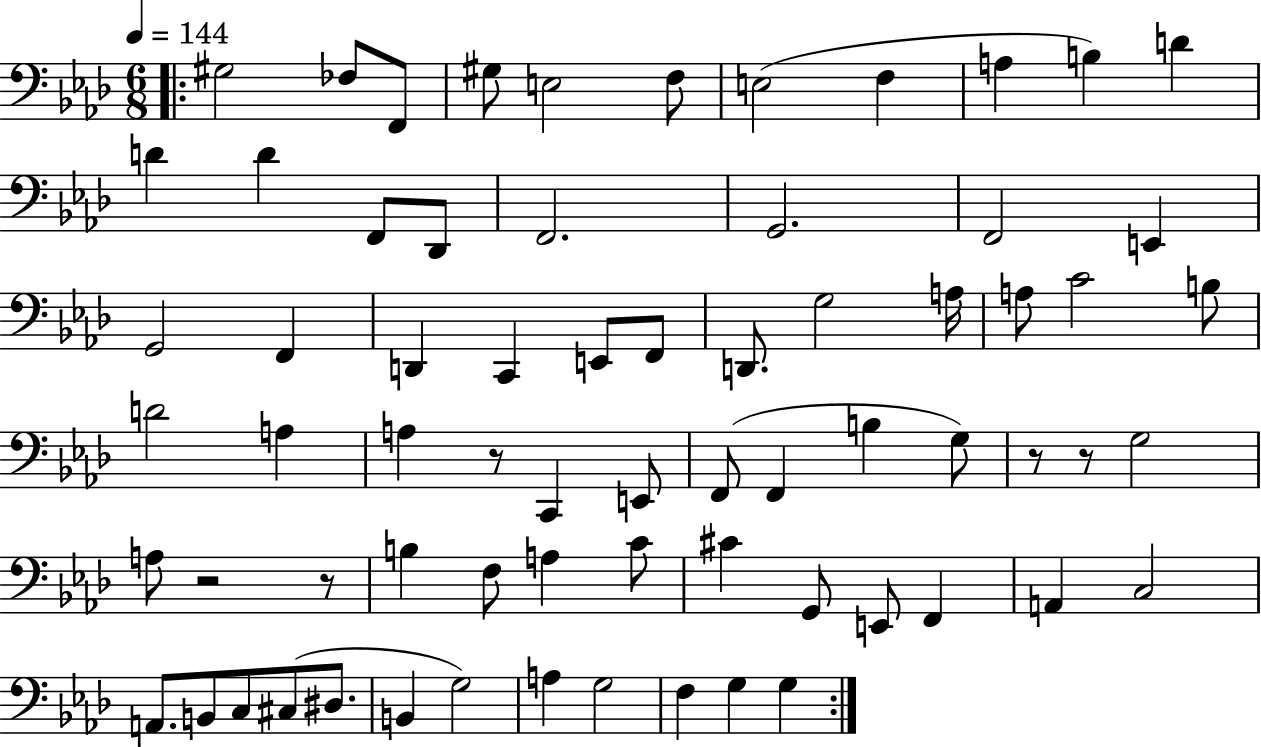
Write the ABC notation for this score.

X:1
T:
M:6/8
L:1/8
Q:1/4=144
K:Ab clef=bass
|: ^G,4 _F, =F,, | ^G, =E,4 F, | (=E,4 F,2 | =A,2 =B,2) =D2 |
=D2 =D2 F,, _D,, | F,,6 | G,,6 | F,,4 =E,,2 |
G,,4 F,,2 | =D,,2 C,,2 =E,, F,, | =D,,3/2 G,4 =A,/2 | =A, C4 =B, |
=D4 =A,2 | =A,2 z C,,2 =E,, | (F,, F,,2 =B,2 G,) | z z G,4 |
=A, z4 z | =B,2 F, =A,2 C | ^C2 G,, =E,, F,,2 | =A,,2 C,4 |
=A,,3/2 =B,, C, (^C, ^D,3/2 | =B,,2 G,4) | =A,2 G,4 | F,2 G,2 G,2 :|